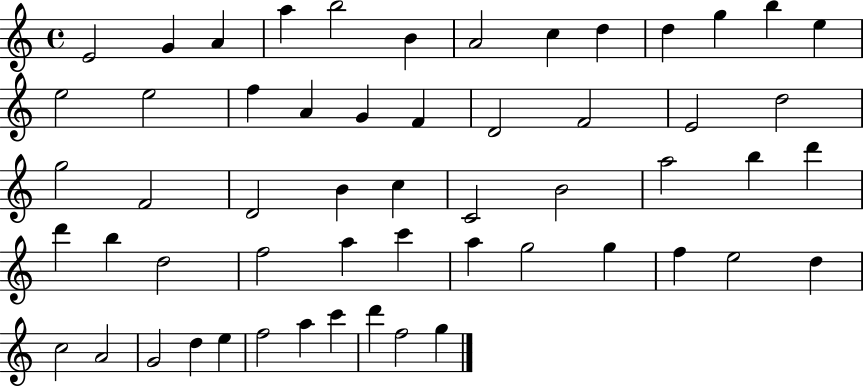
E4/h G4/q A4/q A5/q B5/h B4/q A4/h C5/q D5/q D5/q G5/q B5/q E5/q E5/h E5/h F5/q A4/q G4/q F4/q D4/h F4/h E4/h D5/h G5/h F4/h D4/h B4/q C5/q C4/h B4/h A5/h B5/q D6/q D6/q B5/q D5/h F5/h A5/q C6/q A5/q G5/h G5/q F5/q E5/h D5/q C5/h A4/h G4/h D5/q E5/q F5/h A5/q C6/q D6/q F5/h G5/q